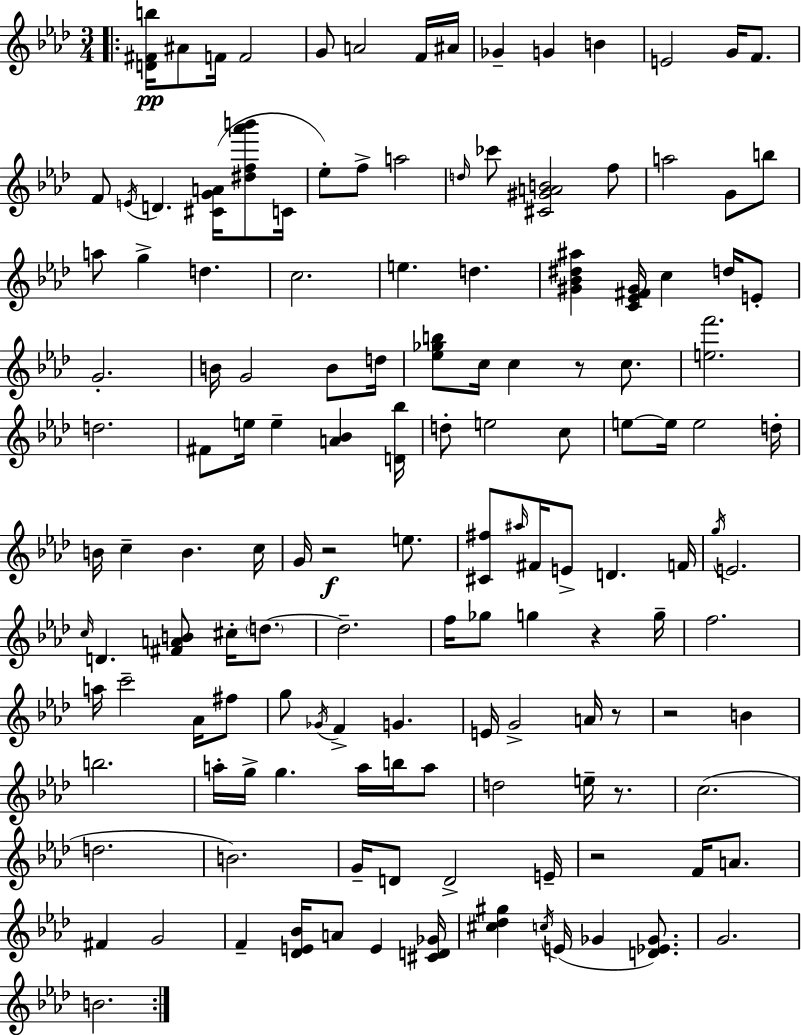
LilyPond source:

{
  \clef treble
  \numericTimeSignature
  \time 3/4
  \key aes \major
  \repeat volta 2 { \bar ".|:" <d' fis' b''>16\pp ais'8 f'16 f'2 | g'8 a'2 f'16 ais'16 | ges'4-- g'4 b'4 | e'2 g'16 f'8. | \break f'8 \acciaccatura { e'16 } d'4. <cis' g' a'>16( <dis'' f'' aes''' b'''>8 c'16 | ees''8-.) f''8-> a''2 | \grace { d''16 } ces'''8 <cis' gis' a' b'>2 f''8 | a''2 g'8 b''8 | \break a''8 g''4-> d''4. | c''2. | e''4. d''4. | <gis' bes' dis'' ais''>4 <c' ees' fis' gis'>16 c''4 d''16 e'8-. | \break g'2.-. | b'16 g'2 b'8 d''16 | <ees'' ges'' b''>8 c''16 c''4 r8 c''8. | <e'' f'''>2. | \break d''2. | fis'8 e''16 e''4-- <a' bes'>4 <d' bes''>16 | d''8-. e''2 c''8 | e''8~ e''16 e''2 d''16-. | \break b'16 c''4-- b'4. c''16 | g'16 r2\f e''8. | <cis' fis''>8 \grace { ais''16 } fis'16 e'8-> d'4. f'16 | \acciaccatura { g''16 } e'2. | \break \grace { c''16 } d'4. <fis' a' b'>8 cis''16-. \parenthesize d''8.~ | d''2.-- | f''16 ges''8 g''4 r4 g''16-- | f''2. | \break a''16 c'''2-- aes'16 fis''8 | g''8 \acciaccatura { ges'16 } f'4-> g'4. | e'16 g'2-> a'16 r8 | r2 b'4 | \break b''2. | a''16-. g''16-> g''4. a''16 b''16 a''8 | d''2 e''16-- r8. | c''2.( | \break d''2. | b'2.) | g'16-- d'8 d'2-> e'16-- | r2 f'16 a'8. | \break fis'4 g'2 | f'4-- <des' e' bes'>16 a'8 e'4 <cis' d' ges'>16 | <cis'' des'' gis''>4 \acciaccatura { c''16 } e'16( ges'4 <d' ees' ges'>8.) | g'2. | \break b'2. | }
}